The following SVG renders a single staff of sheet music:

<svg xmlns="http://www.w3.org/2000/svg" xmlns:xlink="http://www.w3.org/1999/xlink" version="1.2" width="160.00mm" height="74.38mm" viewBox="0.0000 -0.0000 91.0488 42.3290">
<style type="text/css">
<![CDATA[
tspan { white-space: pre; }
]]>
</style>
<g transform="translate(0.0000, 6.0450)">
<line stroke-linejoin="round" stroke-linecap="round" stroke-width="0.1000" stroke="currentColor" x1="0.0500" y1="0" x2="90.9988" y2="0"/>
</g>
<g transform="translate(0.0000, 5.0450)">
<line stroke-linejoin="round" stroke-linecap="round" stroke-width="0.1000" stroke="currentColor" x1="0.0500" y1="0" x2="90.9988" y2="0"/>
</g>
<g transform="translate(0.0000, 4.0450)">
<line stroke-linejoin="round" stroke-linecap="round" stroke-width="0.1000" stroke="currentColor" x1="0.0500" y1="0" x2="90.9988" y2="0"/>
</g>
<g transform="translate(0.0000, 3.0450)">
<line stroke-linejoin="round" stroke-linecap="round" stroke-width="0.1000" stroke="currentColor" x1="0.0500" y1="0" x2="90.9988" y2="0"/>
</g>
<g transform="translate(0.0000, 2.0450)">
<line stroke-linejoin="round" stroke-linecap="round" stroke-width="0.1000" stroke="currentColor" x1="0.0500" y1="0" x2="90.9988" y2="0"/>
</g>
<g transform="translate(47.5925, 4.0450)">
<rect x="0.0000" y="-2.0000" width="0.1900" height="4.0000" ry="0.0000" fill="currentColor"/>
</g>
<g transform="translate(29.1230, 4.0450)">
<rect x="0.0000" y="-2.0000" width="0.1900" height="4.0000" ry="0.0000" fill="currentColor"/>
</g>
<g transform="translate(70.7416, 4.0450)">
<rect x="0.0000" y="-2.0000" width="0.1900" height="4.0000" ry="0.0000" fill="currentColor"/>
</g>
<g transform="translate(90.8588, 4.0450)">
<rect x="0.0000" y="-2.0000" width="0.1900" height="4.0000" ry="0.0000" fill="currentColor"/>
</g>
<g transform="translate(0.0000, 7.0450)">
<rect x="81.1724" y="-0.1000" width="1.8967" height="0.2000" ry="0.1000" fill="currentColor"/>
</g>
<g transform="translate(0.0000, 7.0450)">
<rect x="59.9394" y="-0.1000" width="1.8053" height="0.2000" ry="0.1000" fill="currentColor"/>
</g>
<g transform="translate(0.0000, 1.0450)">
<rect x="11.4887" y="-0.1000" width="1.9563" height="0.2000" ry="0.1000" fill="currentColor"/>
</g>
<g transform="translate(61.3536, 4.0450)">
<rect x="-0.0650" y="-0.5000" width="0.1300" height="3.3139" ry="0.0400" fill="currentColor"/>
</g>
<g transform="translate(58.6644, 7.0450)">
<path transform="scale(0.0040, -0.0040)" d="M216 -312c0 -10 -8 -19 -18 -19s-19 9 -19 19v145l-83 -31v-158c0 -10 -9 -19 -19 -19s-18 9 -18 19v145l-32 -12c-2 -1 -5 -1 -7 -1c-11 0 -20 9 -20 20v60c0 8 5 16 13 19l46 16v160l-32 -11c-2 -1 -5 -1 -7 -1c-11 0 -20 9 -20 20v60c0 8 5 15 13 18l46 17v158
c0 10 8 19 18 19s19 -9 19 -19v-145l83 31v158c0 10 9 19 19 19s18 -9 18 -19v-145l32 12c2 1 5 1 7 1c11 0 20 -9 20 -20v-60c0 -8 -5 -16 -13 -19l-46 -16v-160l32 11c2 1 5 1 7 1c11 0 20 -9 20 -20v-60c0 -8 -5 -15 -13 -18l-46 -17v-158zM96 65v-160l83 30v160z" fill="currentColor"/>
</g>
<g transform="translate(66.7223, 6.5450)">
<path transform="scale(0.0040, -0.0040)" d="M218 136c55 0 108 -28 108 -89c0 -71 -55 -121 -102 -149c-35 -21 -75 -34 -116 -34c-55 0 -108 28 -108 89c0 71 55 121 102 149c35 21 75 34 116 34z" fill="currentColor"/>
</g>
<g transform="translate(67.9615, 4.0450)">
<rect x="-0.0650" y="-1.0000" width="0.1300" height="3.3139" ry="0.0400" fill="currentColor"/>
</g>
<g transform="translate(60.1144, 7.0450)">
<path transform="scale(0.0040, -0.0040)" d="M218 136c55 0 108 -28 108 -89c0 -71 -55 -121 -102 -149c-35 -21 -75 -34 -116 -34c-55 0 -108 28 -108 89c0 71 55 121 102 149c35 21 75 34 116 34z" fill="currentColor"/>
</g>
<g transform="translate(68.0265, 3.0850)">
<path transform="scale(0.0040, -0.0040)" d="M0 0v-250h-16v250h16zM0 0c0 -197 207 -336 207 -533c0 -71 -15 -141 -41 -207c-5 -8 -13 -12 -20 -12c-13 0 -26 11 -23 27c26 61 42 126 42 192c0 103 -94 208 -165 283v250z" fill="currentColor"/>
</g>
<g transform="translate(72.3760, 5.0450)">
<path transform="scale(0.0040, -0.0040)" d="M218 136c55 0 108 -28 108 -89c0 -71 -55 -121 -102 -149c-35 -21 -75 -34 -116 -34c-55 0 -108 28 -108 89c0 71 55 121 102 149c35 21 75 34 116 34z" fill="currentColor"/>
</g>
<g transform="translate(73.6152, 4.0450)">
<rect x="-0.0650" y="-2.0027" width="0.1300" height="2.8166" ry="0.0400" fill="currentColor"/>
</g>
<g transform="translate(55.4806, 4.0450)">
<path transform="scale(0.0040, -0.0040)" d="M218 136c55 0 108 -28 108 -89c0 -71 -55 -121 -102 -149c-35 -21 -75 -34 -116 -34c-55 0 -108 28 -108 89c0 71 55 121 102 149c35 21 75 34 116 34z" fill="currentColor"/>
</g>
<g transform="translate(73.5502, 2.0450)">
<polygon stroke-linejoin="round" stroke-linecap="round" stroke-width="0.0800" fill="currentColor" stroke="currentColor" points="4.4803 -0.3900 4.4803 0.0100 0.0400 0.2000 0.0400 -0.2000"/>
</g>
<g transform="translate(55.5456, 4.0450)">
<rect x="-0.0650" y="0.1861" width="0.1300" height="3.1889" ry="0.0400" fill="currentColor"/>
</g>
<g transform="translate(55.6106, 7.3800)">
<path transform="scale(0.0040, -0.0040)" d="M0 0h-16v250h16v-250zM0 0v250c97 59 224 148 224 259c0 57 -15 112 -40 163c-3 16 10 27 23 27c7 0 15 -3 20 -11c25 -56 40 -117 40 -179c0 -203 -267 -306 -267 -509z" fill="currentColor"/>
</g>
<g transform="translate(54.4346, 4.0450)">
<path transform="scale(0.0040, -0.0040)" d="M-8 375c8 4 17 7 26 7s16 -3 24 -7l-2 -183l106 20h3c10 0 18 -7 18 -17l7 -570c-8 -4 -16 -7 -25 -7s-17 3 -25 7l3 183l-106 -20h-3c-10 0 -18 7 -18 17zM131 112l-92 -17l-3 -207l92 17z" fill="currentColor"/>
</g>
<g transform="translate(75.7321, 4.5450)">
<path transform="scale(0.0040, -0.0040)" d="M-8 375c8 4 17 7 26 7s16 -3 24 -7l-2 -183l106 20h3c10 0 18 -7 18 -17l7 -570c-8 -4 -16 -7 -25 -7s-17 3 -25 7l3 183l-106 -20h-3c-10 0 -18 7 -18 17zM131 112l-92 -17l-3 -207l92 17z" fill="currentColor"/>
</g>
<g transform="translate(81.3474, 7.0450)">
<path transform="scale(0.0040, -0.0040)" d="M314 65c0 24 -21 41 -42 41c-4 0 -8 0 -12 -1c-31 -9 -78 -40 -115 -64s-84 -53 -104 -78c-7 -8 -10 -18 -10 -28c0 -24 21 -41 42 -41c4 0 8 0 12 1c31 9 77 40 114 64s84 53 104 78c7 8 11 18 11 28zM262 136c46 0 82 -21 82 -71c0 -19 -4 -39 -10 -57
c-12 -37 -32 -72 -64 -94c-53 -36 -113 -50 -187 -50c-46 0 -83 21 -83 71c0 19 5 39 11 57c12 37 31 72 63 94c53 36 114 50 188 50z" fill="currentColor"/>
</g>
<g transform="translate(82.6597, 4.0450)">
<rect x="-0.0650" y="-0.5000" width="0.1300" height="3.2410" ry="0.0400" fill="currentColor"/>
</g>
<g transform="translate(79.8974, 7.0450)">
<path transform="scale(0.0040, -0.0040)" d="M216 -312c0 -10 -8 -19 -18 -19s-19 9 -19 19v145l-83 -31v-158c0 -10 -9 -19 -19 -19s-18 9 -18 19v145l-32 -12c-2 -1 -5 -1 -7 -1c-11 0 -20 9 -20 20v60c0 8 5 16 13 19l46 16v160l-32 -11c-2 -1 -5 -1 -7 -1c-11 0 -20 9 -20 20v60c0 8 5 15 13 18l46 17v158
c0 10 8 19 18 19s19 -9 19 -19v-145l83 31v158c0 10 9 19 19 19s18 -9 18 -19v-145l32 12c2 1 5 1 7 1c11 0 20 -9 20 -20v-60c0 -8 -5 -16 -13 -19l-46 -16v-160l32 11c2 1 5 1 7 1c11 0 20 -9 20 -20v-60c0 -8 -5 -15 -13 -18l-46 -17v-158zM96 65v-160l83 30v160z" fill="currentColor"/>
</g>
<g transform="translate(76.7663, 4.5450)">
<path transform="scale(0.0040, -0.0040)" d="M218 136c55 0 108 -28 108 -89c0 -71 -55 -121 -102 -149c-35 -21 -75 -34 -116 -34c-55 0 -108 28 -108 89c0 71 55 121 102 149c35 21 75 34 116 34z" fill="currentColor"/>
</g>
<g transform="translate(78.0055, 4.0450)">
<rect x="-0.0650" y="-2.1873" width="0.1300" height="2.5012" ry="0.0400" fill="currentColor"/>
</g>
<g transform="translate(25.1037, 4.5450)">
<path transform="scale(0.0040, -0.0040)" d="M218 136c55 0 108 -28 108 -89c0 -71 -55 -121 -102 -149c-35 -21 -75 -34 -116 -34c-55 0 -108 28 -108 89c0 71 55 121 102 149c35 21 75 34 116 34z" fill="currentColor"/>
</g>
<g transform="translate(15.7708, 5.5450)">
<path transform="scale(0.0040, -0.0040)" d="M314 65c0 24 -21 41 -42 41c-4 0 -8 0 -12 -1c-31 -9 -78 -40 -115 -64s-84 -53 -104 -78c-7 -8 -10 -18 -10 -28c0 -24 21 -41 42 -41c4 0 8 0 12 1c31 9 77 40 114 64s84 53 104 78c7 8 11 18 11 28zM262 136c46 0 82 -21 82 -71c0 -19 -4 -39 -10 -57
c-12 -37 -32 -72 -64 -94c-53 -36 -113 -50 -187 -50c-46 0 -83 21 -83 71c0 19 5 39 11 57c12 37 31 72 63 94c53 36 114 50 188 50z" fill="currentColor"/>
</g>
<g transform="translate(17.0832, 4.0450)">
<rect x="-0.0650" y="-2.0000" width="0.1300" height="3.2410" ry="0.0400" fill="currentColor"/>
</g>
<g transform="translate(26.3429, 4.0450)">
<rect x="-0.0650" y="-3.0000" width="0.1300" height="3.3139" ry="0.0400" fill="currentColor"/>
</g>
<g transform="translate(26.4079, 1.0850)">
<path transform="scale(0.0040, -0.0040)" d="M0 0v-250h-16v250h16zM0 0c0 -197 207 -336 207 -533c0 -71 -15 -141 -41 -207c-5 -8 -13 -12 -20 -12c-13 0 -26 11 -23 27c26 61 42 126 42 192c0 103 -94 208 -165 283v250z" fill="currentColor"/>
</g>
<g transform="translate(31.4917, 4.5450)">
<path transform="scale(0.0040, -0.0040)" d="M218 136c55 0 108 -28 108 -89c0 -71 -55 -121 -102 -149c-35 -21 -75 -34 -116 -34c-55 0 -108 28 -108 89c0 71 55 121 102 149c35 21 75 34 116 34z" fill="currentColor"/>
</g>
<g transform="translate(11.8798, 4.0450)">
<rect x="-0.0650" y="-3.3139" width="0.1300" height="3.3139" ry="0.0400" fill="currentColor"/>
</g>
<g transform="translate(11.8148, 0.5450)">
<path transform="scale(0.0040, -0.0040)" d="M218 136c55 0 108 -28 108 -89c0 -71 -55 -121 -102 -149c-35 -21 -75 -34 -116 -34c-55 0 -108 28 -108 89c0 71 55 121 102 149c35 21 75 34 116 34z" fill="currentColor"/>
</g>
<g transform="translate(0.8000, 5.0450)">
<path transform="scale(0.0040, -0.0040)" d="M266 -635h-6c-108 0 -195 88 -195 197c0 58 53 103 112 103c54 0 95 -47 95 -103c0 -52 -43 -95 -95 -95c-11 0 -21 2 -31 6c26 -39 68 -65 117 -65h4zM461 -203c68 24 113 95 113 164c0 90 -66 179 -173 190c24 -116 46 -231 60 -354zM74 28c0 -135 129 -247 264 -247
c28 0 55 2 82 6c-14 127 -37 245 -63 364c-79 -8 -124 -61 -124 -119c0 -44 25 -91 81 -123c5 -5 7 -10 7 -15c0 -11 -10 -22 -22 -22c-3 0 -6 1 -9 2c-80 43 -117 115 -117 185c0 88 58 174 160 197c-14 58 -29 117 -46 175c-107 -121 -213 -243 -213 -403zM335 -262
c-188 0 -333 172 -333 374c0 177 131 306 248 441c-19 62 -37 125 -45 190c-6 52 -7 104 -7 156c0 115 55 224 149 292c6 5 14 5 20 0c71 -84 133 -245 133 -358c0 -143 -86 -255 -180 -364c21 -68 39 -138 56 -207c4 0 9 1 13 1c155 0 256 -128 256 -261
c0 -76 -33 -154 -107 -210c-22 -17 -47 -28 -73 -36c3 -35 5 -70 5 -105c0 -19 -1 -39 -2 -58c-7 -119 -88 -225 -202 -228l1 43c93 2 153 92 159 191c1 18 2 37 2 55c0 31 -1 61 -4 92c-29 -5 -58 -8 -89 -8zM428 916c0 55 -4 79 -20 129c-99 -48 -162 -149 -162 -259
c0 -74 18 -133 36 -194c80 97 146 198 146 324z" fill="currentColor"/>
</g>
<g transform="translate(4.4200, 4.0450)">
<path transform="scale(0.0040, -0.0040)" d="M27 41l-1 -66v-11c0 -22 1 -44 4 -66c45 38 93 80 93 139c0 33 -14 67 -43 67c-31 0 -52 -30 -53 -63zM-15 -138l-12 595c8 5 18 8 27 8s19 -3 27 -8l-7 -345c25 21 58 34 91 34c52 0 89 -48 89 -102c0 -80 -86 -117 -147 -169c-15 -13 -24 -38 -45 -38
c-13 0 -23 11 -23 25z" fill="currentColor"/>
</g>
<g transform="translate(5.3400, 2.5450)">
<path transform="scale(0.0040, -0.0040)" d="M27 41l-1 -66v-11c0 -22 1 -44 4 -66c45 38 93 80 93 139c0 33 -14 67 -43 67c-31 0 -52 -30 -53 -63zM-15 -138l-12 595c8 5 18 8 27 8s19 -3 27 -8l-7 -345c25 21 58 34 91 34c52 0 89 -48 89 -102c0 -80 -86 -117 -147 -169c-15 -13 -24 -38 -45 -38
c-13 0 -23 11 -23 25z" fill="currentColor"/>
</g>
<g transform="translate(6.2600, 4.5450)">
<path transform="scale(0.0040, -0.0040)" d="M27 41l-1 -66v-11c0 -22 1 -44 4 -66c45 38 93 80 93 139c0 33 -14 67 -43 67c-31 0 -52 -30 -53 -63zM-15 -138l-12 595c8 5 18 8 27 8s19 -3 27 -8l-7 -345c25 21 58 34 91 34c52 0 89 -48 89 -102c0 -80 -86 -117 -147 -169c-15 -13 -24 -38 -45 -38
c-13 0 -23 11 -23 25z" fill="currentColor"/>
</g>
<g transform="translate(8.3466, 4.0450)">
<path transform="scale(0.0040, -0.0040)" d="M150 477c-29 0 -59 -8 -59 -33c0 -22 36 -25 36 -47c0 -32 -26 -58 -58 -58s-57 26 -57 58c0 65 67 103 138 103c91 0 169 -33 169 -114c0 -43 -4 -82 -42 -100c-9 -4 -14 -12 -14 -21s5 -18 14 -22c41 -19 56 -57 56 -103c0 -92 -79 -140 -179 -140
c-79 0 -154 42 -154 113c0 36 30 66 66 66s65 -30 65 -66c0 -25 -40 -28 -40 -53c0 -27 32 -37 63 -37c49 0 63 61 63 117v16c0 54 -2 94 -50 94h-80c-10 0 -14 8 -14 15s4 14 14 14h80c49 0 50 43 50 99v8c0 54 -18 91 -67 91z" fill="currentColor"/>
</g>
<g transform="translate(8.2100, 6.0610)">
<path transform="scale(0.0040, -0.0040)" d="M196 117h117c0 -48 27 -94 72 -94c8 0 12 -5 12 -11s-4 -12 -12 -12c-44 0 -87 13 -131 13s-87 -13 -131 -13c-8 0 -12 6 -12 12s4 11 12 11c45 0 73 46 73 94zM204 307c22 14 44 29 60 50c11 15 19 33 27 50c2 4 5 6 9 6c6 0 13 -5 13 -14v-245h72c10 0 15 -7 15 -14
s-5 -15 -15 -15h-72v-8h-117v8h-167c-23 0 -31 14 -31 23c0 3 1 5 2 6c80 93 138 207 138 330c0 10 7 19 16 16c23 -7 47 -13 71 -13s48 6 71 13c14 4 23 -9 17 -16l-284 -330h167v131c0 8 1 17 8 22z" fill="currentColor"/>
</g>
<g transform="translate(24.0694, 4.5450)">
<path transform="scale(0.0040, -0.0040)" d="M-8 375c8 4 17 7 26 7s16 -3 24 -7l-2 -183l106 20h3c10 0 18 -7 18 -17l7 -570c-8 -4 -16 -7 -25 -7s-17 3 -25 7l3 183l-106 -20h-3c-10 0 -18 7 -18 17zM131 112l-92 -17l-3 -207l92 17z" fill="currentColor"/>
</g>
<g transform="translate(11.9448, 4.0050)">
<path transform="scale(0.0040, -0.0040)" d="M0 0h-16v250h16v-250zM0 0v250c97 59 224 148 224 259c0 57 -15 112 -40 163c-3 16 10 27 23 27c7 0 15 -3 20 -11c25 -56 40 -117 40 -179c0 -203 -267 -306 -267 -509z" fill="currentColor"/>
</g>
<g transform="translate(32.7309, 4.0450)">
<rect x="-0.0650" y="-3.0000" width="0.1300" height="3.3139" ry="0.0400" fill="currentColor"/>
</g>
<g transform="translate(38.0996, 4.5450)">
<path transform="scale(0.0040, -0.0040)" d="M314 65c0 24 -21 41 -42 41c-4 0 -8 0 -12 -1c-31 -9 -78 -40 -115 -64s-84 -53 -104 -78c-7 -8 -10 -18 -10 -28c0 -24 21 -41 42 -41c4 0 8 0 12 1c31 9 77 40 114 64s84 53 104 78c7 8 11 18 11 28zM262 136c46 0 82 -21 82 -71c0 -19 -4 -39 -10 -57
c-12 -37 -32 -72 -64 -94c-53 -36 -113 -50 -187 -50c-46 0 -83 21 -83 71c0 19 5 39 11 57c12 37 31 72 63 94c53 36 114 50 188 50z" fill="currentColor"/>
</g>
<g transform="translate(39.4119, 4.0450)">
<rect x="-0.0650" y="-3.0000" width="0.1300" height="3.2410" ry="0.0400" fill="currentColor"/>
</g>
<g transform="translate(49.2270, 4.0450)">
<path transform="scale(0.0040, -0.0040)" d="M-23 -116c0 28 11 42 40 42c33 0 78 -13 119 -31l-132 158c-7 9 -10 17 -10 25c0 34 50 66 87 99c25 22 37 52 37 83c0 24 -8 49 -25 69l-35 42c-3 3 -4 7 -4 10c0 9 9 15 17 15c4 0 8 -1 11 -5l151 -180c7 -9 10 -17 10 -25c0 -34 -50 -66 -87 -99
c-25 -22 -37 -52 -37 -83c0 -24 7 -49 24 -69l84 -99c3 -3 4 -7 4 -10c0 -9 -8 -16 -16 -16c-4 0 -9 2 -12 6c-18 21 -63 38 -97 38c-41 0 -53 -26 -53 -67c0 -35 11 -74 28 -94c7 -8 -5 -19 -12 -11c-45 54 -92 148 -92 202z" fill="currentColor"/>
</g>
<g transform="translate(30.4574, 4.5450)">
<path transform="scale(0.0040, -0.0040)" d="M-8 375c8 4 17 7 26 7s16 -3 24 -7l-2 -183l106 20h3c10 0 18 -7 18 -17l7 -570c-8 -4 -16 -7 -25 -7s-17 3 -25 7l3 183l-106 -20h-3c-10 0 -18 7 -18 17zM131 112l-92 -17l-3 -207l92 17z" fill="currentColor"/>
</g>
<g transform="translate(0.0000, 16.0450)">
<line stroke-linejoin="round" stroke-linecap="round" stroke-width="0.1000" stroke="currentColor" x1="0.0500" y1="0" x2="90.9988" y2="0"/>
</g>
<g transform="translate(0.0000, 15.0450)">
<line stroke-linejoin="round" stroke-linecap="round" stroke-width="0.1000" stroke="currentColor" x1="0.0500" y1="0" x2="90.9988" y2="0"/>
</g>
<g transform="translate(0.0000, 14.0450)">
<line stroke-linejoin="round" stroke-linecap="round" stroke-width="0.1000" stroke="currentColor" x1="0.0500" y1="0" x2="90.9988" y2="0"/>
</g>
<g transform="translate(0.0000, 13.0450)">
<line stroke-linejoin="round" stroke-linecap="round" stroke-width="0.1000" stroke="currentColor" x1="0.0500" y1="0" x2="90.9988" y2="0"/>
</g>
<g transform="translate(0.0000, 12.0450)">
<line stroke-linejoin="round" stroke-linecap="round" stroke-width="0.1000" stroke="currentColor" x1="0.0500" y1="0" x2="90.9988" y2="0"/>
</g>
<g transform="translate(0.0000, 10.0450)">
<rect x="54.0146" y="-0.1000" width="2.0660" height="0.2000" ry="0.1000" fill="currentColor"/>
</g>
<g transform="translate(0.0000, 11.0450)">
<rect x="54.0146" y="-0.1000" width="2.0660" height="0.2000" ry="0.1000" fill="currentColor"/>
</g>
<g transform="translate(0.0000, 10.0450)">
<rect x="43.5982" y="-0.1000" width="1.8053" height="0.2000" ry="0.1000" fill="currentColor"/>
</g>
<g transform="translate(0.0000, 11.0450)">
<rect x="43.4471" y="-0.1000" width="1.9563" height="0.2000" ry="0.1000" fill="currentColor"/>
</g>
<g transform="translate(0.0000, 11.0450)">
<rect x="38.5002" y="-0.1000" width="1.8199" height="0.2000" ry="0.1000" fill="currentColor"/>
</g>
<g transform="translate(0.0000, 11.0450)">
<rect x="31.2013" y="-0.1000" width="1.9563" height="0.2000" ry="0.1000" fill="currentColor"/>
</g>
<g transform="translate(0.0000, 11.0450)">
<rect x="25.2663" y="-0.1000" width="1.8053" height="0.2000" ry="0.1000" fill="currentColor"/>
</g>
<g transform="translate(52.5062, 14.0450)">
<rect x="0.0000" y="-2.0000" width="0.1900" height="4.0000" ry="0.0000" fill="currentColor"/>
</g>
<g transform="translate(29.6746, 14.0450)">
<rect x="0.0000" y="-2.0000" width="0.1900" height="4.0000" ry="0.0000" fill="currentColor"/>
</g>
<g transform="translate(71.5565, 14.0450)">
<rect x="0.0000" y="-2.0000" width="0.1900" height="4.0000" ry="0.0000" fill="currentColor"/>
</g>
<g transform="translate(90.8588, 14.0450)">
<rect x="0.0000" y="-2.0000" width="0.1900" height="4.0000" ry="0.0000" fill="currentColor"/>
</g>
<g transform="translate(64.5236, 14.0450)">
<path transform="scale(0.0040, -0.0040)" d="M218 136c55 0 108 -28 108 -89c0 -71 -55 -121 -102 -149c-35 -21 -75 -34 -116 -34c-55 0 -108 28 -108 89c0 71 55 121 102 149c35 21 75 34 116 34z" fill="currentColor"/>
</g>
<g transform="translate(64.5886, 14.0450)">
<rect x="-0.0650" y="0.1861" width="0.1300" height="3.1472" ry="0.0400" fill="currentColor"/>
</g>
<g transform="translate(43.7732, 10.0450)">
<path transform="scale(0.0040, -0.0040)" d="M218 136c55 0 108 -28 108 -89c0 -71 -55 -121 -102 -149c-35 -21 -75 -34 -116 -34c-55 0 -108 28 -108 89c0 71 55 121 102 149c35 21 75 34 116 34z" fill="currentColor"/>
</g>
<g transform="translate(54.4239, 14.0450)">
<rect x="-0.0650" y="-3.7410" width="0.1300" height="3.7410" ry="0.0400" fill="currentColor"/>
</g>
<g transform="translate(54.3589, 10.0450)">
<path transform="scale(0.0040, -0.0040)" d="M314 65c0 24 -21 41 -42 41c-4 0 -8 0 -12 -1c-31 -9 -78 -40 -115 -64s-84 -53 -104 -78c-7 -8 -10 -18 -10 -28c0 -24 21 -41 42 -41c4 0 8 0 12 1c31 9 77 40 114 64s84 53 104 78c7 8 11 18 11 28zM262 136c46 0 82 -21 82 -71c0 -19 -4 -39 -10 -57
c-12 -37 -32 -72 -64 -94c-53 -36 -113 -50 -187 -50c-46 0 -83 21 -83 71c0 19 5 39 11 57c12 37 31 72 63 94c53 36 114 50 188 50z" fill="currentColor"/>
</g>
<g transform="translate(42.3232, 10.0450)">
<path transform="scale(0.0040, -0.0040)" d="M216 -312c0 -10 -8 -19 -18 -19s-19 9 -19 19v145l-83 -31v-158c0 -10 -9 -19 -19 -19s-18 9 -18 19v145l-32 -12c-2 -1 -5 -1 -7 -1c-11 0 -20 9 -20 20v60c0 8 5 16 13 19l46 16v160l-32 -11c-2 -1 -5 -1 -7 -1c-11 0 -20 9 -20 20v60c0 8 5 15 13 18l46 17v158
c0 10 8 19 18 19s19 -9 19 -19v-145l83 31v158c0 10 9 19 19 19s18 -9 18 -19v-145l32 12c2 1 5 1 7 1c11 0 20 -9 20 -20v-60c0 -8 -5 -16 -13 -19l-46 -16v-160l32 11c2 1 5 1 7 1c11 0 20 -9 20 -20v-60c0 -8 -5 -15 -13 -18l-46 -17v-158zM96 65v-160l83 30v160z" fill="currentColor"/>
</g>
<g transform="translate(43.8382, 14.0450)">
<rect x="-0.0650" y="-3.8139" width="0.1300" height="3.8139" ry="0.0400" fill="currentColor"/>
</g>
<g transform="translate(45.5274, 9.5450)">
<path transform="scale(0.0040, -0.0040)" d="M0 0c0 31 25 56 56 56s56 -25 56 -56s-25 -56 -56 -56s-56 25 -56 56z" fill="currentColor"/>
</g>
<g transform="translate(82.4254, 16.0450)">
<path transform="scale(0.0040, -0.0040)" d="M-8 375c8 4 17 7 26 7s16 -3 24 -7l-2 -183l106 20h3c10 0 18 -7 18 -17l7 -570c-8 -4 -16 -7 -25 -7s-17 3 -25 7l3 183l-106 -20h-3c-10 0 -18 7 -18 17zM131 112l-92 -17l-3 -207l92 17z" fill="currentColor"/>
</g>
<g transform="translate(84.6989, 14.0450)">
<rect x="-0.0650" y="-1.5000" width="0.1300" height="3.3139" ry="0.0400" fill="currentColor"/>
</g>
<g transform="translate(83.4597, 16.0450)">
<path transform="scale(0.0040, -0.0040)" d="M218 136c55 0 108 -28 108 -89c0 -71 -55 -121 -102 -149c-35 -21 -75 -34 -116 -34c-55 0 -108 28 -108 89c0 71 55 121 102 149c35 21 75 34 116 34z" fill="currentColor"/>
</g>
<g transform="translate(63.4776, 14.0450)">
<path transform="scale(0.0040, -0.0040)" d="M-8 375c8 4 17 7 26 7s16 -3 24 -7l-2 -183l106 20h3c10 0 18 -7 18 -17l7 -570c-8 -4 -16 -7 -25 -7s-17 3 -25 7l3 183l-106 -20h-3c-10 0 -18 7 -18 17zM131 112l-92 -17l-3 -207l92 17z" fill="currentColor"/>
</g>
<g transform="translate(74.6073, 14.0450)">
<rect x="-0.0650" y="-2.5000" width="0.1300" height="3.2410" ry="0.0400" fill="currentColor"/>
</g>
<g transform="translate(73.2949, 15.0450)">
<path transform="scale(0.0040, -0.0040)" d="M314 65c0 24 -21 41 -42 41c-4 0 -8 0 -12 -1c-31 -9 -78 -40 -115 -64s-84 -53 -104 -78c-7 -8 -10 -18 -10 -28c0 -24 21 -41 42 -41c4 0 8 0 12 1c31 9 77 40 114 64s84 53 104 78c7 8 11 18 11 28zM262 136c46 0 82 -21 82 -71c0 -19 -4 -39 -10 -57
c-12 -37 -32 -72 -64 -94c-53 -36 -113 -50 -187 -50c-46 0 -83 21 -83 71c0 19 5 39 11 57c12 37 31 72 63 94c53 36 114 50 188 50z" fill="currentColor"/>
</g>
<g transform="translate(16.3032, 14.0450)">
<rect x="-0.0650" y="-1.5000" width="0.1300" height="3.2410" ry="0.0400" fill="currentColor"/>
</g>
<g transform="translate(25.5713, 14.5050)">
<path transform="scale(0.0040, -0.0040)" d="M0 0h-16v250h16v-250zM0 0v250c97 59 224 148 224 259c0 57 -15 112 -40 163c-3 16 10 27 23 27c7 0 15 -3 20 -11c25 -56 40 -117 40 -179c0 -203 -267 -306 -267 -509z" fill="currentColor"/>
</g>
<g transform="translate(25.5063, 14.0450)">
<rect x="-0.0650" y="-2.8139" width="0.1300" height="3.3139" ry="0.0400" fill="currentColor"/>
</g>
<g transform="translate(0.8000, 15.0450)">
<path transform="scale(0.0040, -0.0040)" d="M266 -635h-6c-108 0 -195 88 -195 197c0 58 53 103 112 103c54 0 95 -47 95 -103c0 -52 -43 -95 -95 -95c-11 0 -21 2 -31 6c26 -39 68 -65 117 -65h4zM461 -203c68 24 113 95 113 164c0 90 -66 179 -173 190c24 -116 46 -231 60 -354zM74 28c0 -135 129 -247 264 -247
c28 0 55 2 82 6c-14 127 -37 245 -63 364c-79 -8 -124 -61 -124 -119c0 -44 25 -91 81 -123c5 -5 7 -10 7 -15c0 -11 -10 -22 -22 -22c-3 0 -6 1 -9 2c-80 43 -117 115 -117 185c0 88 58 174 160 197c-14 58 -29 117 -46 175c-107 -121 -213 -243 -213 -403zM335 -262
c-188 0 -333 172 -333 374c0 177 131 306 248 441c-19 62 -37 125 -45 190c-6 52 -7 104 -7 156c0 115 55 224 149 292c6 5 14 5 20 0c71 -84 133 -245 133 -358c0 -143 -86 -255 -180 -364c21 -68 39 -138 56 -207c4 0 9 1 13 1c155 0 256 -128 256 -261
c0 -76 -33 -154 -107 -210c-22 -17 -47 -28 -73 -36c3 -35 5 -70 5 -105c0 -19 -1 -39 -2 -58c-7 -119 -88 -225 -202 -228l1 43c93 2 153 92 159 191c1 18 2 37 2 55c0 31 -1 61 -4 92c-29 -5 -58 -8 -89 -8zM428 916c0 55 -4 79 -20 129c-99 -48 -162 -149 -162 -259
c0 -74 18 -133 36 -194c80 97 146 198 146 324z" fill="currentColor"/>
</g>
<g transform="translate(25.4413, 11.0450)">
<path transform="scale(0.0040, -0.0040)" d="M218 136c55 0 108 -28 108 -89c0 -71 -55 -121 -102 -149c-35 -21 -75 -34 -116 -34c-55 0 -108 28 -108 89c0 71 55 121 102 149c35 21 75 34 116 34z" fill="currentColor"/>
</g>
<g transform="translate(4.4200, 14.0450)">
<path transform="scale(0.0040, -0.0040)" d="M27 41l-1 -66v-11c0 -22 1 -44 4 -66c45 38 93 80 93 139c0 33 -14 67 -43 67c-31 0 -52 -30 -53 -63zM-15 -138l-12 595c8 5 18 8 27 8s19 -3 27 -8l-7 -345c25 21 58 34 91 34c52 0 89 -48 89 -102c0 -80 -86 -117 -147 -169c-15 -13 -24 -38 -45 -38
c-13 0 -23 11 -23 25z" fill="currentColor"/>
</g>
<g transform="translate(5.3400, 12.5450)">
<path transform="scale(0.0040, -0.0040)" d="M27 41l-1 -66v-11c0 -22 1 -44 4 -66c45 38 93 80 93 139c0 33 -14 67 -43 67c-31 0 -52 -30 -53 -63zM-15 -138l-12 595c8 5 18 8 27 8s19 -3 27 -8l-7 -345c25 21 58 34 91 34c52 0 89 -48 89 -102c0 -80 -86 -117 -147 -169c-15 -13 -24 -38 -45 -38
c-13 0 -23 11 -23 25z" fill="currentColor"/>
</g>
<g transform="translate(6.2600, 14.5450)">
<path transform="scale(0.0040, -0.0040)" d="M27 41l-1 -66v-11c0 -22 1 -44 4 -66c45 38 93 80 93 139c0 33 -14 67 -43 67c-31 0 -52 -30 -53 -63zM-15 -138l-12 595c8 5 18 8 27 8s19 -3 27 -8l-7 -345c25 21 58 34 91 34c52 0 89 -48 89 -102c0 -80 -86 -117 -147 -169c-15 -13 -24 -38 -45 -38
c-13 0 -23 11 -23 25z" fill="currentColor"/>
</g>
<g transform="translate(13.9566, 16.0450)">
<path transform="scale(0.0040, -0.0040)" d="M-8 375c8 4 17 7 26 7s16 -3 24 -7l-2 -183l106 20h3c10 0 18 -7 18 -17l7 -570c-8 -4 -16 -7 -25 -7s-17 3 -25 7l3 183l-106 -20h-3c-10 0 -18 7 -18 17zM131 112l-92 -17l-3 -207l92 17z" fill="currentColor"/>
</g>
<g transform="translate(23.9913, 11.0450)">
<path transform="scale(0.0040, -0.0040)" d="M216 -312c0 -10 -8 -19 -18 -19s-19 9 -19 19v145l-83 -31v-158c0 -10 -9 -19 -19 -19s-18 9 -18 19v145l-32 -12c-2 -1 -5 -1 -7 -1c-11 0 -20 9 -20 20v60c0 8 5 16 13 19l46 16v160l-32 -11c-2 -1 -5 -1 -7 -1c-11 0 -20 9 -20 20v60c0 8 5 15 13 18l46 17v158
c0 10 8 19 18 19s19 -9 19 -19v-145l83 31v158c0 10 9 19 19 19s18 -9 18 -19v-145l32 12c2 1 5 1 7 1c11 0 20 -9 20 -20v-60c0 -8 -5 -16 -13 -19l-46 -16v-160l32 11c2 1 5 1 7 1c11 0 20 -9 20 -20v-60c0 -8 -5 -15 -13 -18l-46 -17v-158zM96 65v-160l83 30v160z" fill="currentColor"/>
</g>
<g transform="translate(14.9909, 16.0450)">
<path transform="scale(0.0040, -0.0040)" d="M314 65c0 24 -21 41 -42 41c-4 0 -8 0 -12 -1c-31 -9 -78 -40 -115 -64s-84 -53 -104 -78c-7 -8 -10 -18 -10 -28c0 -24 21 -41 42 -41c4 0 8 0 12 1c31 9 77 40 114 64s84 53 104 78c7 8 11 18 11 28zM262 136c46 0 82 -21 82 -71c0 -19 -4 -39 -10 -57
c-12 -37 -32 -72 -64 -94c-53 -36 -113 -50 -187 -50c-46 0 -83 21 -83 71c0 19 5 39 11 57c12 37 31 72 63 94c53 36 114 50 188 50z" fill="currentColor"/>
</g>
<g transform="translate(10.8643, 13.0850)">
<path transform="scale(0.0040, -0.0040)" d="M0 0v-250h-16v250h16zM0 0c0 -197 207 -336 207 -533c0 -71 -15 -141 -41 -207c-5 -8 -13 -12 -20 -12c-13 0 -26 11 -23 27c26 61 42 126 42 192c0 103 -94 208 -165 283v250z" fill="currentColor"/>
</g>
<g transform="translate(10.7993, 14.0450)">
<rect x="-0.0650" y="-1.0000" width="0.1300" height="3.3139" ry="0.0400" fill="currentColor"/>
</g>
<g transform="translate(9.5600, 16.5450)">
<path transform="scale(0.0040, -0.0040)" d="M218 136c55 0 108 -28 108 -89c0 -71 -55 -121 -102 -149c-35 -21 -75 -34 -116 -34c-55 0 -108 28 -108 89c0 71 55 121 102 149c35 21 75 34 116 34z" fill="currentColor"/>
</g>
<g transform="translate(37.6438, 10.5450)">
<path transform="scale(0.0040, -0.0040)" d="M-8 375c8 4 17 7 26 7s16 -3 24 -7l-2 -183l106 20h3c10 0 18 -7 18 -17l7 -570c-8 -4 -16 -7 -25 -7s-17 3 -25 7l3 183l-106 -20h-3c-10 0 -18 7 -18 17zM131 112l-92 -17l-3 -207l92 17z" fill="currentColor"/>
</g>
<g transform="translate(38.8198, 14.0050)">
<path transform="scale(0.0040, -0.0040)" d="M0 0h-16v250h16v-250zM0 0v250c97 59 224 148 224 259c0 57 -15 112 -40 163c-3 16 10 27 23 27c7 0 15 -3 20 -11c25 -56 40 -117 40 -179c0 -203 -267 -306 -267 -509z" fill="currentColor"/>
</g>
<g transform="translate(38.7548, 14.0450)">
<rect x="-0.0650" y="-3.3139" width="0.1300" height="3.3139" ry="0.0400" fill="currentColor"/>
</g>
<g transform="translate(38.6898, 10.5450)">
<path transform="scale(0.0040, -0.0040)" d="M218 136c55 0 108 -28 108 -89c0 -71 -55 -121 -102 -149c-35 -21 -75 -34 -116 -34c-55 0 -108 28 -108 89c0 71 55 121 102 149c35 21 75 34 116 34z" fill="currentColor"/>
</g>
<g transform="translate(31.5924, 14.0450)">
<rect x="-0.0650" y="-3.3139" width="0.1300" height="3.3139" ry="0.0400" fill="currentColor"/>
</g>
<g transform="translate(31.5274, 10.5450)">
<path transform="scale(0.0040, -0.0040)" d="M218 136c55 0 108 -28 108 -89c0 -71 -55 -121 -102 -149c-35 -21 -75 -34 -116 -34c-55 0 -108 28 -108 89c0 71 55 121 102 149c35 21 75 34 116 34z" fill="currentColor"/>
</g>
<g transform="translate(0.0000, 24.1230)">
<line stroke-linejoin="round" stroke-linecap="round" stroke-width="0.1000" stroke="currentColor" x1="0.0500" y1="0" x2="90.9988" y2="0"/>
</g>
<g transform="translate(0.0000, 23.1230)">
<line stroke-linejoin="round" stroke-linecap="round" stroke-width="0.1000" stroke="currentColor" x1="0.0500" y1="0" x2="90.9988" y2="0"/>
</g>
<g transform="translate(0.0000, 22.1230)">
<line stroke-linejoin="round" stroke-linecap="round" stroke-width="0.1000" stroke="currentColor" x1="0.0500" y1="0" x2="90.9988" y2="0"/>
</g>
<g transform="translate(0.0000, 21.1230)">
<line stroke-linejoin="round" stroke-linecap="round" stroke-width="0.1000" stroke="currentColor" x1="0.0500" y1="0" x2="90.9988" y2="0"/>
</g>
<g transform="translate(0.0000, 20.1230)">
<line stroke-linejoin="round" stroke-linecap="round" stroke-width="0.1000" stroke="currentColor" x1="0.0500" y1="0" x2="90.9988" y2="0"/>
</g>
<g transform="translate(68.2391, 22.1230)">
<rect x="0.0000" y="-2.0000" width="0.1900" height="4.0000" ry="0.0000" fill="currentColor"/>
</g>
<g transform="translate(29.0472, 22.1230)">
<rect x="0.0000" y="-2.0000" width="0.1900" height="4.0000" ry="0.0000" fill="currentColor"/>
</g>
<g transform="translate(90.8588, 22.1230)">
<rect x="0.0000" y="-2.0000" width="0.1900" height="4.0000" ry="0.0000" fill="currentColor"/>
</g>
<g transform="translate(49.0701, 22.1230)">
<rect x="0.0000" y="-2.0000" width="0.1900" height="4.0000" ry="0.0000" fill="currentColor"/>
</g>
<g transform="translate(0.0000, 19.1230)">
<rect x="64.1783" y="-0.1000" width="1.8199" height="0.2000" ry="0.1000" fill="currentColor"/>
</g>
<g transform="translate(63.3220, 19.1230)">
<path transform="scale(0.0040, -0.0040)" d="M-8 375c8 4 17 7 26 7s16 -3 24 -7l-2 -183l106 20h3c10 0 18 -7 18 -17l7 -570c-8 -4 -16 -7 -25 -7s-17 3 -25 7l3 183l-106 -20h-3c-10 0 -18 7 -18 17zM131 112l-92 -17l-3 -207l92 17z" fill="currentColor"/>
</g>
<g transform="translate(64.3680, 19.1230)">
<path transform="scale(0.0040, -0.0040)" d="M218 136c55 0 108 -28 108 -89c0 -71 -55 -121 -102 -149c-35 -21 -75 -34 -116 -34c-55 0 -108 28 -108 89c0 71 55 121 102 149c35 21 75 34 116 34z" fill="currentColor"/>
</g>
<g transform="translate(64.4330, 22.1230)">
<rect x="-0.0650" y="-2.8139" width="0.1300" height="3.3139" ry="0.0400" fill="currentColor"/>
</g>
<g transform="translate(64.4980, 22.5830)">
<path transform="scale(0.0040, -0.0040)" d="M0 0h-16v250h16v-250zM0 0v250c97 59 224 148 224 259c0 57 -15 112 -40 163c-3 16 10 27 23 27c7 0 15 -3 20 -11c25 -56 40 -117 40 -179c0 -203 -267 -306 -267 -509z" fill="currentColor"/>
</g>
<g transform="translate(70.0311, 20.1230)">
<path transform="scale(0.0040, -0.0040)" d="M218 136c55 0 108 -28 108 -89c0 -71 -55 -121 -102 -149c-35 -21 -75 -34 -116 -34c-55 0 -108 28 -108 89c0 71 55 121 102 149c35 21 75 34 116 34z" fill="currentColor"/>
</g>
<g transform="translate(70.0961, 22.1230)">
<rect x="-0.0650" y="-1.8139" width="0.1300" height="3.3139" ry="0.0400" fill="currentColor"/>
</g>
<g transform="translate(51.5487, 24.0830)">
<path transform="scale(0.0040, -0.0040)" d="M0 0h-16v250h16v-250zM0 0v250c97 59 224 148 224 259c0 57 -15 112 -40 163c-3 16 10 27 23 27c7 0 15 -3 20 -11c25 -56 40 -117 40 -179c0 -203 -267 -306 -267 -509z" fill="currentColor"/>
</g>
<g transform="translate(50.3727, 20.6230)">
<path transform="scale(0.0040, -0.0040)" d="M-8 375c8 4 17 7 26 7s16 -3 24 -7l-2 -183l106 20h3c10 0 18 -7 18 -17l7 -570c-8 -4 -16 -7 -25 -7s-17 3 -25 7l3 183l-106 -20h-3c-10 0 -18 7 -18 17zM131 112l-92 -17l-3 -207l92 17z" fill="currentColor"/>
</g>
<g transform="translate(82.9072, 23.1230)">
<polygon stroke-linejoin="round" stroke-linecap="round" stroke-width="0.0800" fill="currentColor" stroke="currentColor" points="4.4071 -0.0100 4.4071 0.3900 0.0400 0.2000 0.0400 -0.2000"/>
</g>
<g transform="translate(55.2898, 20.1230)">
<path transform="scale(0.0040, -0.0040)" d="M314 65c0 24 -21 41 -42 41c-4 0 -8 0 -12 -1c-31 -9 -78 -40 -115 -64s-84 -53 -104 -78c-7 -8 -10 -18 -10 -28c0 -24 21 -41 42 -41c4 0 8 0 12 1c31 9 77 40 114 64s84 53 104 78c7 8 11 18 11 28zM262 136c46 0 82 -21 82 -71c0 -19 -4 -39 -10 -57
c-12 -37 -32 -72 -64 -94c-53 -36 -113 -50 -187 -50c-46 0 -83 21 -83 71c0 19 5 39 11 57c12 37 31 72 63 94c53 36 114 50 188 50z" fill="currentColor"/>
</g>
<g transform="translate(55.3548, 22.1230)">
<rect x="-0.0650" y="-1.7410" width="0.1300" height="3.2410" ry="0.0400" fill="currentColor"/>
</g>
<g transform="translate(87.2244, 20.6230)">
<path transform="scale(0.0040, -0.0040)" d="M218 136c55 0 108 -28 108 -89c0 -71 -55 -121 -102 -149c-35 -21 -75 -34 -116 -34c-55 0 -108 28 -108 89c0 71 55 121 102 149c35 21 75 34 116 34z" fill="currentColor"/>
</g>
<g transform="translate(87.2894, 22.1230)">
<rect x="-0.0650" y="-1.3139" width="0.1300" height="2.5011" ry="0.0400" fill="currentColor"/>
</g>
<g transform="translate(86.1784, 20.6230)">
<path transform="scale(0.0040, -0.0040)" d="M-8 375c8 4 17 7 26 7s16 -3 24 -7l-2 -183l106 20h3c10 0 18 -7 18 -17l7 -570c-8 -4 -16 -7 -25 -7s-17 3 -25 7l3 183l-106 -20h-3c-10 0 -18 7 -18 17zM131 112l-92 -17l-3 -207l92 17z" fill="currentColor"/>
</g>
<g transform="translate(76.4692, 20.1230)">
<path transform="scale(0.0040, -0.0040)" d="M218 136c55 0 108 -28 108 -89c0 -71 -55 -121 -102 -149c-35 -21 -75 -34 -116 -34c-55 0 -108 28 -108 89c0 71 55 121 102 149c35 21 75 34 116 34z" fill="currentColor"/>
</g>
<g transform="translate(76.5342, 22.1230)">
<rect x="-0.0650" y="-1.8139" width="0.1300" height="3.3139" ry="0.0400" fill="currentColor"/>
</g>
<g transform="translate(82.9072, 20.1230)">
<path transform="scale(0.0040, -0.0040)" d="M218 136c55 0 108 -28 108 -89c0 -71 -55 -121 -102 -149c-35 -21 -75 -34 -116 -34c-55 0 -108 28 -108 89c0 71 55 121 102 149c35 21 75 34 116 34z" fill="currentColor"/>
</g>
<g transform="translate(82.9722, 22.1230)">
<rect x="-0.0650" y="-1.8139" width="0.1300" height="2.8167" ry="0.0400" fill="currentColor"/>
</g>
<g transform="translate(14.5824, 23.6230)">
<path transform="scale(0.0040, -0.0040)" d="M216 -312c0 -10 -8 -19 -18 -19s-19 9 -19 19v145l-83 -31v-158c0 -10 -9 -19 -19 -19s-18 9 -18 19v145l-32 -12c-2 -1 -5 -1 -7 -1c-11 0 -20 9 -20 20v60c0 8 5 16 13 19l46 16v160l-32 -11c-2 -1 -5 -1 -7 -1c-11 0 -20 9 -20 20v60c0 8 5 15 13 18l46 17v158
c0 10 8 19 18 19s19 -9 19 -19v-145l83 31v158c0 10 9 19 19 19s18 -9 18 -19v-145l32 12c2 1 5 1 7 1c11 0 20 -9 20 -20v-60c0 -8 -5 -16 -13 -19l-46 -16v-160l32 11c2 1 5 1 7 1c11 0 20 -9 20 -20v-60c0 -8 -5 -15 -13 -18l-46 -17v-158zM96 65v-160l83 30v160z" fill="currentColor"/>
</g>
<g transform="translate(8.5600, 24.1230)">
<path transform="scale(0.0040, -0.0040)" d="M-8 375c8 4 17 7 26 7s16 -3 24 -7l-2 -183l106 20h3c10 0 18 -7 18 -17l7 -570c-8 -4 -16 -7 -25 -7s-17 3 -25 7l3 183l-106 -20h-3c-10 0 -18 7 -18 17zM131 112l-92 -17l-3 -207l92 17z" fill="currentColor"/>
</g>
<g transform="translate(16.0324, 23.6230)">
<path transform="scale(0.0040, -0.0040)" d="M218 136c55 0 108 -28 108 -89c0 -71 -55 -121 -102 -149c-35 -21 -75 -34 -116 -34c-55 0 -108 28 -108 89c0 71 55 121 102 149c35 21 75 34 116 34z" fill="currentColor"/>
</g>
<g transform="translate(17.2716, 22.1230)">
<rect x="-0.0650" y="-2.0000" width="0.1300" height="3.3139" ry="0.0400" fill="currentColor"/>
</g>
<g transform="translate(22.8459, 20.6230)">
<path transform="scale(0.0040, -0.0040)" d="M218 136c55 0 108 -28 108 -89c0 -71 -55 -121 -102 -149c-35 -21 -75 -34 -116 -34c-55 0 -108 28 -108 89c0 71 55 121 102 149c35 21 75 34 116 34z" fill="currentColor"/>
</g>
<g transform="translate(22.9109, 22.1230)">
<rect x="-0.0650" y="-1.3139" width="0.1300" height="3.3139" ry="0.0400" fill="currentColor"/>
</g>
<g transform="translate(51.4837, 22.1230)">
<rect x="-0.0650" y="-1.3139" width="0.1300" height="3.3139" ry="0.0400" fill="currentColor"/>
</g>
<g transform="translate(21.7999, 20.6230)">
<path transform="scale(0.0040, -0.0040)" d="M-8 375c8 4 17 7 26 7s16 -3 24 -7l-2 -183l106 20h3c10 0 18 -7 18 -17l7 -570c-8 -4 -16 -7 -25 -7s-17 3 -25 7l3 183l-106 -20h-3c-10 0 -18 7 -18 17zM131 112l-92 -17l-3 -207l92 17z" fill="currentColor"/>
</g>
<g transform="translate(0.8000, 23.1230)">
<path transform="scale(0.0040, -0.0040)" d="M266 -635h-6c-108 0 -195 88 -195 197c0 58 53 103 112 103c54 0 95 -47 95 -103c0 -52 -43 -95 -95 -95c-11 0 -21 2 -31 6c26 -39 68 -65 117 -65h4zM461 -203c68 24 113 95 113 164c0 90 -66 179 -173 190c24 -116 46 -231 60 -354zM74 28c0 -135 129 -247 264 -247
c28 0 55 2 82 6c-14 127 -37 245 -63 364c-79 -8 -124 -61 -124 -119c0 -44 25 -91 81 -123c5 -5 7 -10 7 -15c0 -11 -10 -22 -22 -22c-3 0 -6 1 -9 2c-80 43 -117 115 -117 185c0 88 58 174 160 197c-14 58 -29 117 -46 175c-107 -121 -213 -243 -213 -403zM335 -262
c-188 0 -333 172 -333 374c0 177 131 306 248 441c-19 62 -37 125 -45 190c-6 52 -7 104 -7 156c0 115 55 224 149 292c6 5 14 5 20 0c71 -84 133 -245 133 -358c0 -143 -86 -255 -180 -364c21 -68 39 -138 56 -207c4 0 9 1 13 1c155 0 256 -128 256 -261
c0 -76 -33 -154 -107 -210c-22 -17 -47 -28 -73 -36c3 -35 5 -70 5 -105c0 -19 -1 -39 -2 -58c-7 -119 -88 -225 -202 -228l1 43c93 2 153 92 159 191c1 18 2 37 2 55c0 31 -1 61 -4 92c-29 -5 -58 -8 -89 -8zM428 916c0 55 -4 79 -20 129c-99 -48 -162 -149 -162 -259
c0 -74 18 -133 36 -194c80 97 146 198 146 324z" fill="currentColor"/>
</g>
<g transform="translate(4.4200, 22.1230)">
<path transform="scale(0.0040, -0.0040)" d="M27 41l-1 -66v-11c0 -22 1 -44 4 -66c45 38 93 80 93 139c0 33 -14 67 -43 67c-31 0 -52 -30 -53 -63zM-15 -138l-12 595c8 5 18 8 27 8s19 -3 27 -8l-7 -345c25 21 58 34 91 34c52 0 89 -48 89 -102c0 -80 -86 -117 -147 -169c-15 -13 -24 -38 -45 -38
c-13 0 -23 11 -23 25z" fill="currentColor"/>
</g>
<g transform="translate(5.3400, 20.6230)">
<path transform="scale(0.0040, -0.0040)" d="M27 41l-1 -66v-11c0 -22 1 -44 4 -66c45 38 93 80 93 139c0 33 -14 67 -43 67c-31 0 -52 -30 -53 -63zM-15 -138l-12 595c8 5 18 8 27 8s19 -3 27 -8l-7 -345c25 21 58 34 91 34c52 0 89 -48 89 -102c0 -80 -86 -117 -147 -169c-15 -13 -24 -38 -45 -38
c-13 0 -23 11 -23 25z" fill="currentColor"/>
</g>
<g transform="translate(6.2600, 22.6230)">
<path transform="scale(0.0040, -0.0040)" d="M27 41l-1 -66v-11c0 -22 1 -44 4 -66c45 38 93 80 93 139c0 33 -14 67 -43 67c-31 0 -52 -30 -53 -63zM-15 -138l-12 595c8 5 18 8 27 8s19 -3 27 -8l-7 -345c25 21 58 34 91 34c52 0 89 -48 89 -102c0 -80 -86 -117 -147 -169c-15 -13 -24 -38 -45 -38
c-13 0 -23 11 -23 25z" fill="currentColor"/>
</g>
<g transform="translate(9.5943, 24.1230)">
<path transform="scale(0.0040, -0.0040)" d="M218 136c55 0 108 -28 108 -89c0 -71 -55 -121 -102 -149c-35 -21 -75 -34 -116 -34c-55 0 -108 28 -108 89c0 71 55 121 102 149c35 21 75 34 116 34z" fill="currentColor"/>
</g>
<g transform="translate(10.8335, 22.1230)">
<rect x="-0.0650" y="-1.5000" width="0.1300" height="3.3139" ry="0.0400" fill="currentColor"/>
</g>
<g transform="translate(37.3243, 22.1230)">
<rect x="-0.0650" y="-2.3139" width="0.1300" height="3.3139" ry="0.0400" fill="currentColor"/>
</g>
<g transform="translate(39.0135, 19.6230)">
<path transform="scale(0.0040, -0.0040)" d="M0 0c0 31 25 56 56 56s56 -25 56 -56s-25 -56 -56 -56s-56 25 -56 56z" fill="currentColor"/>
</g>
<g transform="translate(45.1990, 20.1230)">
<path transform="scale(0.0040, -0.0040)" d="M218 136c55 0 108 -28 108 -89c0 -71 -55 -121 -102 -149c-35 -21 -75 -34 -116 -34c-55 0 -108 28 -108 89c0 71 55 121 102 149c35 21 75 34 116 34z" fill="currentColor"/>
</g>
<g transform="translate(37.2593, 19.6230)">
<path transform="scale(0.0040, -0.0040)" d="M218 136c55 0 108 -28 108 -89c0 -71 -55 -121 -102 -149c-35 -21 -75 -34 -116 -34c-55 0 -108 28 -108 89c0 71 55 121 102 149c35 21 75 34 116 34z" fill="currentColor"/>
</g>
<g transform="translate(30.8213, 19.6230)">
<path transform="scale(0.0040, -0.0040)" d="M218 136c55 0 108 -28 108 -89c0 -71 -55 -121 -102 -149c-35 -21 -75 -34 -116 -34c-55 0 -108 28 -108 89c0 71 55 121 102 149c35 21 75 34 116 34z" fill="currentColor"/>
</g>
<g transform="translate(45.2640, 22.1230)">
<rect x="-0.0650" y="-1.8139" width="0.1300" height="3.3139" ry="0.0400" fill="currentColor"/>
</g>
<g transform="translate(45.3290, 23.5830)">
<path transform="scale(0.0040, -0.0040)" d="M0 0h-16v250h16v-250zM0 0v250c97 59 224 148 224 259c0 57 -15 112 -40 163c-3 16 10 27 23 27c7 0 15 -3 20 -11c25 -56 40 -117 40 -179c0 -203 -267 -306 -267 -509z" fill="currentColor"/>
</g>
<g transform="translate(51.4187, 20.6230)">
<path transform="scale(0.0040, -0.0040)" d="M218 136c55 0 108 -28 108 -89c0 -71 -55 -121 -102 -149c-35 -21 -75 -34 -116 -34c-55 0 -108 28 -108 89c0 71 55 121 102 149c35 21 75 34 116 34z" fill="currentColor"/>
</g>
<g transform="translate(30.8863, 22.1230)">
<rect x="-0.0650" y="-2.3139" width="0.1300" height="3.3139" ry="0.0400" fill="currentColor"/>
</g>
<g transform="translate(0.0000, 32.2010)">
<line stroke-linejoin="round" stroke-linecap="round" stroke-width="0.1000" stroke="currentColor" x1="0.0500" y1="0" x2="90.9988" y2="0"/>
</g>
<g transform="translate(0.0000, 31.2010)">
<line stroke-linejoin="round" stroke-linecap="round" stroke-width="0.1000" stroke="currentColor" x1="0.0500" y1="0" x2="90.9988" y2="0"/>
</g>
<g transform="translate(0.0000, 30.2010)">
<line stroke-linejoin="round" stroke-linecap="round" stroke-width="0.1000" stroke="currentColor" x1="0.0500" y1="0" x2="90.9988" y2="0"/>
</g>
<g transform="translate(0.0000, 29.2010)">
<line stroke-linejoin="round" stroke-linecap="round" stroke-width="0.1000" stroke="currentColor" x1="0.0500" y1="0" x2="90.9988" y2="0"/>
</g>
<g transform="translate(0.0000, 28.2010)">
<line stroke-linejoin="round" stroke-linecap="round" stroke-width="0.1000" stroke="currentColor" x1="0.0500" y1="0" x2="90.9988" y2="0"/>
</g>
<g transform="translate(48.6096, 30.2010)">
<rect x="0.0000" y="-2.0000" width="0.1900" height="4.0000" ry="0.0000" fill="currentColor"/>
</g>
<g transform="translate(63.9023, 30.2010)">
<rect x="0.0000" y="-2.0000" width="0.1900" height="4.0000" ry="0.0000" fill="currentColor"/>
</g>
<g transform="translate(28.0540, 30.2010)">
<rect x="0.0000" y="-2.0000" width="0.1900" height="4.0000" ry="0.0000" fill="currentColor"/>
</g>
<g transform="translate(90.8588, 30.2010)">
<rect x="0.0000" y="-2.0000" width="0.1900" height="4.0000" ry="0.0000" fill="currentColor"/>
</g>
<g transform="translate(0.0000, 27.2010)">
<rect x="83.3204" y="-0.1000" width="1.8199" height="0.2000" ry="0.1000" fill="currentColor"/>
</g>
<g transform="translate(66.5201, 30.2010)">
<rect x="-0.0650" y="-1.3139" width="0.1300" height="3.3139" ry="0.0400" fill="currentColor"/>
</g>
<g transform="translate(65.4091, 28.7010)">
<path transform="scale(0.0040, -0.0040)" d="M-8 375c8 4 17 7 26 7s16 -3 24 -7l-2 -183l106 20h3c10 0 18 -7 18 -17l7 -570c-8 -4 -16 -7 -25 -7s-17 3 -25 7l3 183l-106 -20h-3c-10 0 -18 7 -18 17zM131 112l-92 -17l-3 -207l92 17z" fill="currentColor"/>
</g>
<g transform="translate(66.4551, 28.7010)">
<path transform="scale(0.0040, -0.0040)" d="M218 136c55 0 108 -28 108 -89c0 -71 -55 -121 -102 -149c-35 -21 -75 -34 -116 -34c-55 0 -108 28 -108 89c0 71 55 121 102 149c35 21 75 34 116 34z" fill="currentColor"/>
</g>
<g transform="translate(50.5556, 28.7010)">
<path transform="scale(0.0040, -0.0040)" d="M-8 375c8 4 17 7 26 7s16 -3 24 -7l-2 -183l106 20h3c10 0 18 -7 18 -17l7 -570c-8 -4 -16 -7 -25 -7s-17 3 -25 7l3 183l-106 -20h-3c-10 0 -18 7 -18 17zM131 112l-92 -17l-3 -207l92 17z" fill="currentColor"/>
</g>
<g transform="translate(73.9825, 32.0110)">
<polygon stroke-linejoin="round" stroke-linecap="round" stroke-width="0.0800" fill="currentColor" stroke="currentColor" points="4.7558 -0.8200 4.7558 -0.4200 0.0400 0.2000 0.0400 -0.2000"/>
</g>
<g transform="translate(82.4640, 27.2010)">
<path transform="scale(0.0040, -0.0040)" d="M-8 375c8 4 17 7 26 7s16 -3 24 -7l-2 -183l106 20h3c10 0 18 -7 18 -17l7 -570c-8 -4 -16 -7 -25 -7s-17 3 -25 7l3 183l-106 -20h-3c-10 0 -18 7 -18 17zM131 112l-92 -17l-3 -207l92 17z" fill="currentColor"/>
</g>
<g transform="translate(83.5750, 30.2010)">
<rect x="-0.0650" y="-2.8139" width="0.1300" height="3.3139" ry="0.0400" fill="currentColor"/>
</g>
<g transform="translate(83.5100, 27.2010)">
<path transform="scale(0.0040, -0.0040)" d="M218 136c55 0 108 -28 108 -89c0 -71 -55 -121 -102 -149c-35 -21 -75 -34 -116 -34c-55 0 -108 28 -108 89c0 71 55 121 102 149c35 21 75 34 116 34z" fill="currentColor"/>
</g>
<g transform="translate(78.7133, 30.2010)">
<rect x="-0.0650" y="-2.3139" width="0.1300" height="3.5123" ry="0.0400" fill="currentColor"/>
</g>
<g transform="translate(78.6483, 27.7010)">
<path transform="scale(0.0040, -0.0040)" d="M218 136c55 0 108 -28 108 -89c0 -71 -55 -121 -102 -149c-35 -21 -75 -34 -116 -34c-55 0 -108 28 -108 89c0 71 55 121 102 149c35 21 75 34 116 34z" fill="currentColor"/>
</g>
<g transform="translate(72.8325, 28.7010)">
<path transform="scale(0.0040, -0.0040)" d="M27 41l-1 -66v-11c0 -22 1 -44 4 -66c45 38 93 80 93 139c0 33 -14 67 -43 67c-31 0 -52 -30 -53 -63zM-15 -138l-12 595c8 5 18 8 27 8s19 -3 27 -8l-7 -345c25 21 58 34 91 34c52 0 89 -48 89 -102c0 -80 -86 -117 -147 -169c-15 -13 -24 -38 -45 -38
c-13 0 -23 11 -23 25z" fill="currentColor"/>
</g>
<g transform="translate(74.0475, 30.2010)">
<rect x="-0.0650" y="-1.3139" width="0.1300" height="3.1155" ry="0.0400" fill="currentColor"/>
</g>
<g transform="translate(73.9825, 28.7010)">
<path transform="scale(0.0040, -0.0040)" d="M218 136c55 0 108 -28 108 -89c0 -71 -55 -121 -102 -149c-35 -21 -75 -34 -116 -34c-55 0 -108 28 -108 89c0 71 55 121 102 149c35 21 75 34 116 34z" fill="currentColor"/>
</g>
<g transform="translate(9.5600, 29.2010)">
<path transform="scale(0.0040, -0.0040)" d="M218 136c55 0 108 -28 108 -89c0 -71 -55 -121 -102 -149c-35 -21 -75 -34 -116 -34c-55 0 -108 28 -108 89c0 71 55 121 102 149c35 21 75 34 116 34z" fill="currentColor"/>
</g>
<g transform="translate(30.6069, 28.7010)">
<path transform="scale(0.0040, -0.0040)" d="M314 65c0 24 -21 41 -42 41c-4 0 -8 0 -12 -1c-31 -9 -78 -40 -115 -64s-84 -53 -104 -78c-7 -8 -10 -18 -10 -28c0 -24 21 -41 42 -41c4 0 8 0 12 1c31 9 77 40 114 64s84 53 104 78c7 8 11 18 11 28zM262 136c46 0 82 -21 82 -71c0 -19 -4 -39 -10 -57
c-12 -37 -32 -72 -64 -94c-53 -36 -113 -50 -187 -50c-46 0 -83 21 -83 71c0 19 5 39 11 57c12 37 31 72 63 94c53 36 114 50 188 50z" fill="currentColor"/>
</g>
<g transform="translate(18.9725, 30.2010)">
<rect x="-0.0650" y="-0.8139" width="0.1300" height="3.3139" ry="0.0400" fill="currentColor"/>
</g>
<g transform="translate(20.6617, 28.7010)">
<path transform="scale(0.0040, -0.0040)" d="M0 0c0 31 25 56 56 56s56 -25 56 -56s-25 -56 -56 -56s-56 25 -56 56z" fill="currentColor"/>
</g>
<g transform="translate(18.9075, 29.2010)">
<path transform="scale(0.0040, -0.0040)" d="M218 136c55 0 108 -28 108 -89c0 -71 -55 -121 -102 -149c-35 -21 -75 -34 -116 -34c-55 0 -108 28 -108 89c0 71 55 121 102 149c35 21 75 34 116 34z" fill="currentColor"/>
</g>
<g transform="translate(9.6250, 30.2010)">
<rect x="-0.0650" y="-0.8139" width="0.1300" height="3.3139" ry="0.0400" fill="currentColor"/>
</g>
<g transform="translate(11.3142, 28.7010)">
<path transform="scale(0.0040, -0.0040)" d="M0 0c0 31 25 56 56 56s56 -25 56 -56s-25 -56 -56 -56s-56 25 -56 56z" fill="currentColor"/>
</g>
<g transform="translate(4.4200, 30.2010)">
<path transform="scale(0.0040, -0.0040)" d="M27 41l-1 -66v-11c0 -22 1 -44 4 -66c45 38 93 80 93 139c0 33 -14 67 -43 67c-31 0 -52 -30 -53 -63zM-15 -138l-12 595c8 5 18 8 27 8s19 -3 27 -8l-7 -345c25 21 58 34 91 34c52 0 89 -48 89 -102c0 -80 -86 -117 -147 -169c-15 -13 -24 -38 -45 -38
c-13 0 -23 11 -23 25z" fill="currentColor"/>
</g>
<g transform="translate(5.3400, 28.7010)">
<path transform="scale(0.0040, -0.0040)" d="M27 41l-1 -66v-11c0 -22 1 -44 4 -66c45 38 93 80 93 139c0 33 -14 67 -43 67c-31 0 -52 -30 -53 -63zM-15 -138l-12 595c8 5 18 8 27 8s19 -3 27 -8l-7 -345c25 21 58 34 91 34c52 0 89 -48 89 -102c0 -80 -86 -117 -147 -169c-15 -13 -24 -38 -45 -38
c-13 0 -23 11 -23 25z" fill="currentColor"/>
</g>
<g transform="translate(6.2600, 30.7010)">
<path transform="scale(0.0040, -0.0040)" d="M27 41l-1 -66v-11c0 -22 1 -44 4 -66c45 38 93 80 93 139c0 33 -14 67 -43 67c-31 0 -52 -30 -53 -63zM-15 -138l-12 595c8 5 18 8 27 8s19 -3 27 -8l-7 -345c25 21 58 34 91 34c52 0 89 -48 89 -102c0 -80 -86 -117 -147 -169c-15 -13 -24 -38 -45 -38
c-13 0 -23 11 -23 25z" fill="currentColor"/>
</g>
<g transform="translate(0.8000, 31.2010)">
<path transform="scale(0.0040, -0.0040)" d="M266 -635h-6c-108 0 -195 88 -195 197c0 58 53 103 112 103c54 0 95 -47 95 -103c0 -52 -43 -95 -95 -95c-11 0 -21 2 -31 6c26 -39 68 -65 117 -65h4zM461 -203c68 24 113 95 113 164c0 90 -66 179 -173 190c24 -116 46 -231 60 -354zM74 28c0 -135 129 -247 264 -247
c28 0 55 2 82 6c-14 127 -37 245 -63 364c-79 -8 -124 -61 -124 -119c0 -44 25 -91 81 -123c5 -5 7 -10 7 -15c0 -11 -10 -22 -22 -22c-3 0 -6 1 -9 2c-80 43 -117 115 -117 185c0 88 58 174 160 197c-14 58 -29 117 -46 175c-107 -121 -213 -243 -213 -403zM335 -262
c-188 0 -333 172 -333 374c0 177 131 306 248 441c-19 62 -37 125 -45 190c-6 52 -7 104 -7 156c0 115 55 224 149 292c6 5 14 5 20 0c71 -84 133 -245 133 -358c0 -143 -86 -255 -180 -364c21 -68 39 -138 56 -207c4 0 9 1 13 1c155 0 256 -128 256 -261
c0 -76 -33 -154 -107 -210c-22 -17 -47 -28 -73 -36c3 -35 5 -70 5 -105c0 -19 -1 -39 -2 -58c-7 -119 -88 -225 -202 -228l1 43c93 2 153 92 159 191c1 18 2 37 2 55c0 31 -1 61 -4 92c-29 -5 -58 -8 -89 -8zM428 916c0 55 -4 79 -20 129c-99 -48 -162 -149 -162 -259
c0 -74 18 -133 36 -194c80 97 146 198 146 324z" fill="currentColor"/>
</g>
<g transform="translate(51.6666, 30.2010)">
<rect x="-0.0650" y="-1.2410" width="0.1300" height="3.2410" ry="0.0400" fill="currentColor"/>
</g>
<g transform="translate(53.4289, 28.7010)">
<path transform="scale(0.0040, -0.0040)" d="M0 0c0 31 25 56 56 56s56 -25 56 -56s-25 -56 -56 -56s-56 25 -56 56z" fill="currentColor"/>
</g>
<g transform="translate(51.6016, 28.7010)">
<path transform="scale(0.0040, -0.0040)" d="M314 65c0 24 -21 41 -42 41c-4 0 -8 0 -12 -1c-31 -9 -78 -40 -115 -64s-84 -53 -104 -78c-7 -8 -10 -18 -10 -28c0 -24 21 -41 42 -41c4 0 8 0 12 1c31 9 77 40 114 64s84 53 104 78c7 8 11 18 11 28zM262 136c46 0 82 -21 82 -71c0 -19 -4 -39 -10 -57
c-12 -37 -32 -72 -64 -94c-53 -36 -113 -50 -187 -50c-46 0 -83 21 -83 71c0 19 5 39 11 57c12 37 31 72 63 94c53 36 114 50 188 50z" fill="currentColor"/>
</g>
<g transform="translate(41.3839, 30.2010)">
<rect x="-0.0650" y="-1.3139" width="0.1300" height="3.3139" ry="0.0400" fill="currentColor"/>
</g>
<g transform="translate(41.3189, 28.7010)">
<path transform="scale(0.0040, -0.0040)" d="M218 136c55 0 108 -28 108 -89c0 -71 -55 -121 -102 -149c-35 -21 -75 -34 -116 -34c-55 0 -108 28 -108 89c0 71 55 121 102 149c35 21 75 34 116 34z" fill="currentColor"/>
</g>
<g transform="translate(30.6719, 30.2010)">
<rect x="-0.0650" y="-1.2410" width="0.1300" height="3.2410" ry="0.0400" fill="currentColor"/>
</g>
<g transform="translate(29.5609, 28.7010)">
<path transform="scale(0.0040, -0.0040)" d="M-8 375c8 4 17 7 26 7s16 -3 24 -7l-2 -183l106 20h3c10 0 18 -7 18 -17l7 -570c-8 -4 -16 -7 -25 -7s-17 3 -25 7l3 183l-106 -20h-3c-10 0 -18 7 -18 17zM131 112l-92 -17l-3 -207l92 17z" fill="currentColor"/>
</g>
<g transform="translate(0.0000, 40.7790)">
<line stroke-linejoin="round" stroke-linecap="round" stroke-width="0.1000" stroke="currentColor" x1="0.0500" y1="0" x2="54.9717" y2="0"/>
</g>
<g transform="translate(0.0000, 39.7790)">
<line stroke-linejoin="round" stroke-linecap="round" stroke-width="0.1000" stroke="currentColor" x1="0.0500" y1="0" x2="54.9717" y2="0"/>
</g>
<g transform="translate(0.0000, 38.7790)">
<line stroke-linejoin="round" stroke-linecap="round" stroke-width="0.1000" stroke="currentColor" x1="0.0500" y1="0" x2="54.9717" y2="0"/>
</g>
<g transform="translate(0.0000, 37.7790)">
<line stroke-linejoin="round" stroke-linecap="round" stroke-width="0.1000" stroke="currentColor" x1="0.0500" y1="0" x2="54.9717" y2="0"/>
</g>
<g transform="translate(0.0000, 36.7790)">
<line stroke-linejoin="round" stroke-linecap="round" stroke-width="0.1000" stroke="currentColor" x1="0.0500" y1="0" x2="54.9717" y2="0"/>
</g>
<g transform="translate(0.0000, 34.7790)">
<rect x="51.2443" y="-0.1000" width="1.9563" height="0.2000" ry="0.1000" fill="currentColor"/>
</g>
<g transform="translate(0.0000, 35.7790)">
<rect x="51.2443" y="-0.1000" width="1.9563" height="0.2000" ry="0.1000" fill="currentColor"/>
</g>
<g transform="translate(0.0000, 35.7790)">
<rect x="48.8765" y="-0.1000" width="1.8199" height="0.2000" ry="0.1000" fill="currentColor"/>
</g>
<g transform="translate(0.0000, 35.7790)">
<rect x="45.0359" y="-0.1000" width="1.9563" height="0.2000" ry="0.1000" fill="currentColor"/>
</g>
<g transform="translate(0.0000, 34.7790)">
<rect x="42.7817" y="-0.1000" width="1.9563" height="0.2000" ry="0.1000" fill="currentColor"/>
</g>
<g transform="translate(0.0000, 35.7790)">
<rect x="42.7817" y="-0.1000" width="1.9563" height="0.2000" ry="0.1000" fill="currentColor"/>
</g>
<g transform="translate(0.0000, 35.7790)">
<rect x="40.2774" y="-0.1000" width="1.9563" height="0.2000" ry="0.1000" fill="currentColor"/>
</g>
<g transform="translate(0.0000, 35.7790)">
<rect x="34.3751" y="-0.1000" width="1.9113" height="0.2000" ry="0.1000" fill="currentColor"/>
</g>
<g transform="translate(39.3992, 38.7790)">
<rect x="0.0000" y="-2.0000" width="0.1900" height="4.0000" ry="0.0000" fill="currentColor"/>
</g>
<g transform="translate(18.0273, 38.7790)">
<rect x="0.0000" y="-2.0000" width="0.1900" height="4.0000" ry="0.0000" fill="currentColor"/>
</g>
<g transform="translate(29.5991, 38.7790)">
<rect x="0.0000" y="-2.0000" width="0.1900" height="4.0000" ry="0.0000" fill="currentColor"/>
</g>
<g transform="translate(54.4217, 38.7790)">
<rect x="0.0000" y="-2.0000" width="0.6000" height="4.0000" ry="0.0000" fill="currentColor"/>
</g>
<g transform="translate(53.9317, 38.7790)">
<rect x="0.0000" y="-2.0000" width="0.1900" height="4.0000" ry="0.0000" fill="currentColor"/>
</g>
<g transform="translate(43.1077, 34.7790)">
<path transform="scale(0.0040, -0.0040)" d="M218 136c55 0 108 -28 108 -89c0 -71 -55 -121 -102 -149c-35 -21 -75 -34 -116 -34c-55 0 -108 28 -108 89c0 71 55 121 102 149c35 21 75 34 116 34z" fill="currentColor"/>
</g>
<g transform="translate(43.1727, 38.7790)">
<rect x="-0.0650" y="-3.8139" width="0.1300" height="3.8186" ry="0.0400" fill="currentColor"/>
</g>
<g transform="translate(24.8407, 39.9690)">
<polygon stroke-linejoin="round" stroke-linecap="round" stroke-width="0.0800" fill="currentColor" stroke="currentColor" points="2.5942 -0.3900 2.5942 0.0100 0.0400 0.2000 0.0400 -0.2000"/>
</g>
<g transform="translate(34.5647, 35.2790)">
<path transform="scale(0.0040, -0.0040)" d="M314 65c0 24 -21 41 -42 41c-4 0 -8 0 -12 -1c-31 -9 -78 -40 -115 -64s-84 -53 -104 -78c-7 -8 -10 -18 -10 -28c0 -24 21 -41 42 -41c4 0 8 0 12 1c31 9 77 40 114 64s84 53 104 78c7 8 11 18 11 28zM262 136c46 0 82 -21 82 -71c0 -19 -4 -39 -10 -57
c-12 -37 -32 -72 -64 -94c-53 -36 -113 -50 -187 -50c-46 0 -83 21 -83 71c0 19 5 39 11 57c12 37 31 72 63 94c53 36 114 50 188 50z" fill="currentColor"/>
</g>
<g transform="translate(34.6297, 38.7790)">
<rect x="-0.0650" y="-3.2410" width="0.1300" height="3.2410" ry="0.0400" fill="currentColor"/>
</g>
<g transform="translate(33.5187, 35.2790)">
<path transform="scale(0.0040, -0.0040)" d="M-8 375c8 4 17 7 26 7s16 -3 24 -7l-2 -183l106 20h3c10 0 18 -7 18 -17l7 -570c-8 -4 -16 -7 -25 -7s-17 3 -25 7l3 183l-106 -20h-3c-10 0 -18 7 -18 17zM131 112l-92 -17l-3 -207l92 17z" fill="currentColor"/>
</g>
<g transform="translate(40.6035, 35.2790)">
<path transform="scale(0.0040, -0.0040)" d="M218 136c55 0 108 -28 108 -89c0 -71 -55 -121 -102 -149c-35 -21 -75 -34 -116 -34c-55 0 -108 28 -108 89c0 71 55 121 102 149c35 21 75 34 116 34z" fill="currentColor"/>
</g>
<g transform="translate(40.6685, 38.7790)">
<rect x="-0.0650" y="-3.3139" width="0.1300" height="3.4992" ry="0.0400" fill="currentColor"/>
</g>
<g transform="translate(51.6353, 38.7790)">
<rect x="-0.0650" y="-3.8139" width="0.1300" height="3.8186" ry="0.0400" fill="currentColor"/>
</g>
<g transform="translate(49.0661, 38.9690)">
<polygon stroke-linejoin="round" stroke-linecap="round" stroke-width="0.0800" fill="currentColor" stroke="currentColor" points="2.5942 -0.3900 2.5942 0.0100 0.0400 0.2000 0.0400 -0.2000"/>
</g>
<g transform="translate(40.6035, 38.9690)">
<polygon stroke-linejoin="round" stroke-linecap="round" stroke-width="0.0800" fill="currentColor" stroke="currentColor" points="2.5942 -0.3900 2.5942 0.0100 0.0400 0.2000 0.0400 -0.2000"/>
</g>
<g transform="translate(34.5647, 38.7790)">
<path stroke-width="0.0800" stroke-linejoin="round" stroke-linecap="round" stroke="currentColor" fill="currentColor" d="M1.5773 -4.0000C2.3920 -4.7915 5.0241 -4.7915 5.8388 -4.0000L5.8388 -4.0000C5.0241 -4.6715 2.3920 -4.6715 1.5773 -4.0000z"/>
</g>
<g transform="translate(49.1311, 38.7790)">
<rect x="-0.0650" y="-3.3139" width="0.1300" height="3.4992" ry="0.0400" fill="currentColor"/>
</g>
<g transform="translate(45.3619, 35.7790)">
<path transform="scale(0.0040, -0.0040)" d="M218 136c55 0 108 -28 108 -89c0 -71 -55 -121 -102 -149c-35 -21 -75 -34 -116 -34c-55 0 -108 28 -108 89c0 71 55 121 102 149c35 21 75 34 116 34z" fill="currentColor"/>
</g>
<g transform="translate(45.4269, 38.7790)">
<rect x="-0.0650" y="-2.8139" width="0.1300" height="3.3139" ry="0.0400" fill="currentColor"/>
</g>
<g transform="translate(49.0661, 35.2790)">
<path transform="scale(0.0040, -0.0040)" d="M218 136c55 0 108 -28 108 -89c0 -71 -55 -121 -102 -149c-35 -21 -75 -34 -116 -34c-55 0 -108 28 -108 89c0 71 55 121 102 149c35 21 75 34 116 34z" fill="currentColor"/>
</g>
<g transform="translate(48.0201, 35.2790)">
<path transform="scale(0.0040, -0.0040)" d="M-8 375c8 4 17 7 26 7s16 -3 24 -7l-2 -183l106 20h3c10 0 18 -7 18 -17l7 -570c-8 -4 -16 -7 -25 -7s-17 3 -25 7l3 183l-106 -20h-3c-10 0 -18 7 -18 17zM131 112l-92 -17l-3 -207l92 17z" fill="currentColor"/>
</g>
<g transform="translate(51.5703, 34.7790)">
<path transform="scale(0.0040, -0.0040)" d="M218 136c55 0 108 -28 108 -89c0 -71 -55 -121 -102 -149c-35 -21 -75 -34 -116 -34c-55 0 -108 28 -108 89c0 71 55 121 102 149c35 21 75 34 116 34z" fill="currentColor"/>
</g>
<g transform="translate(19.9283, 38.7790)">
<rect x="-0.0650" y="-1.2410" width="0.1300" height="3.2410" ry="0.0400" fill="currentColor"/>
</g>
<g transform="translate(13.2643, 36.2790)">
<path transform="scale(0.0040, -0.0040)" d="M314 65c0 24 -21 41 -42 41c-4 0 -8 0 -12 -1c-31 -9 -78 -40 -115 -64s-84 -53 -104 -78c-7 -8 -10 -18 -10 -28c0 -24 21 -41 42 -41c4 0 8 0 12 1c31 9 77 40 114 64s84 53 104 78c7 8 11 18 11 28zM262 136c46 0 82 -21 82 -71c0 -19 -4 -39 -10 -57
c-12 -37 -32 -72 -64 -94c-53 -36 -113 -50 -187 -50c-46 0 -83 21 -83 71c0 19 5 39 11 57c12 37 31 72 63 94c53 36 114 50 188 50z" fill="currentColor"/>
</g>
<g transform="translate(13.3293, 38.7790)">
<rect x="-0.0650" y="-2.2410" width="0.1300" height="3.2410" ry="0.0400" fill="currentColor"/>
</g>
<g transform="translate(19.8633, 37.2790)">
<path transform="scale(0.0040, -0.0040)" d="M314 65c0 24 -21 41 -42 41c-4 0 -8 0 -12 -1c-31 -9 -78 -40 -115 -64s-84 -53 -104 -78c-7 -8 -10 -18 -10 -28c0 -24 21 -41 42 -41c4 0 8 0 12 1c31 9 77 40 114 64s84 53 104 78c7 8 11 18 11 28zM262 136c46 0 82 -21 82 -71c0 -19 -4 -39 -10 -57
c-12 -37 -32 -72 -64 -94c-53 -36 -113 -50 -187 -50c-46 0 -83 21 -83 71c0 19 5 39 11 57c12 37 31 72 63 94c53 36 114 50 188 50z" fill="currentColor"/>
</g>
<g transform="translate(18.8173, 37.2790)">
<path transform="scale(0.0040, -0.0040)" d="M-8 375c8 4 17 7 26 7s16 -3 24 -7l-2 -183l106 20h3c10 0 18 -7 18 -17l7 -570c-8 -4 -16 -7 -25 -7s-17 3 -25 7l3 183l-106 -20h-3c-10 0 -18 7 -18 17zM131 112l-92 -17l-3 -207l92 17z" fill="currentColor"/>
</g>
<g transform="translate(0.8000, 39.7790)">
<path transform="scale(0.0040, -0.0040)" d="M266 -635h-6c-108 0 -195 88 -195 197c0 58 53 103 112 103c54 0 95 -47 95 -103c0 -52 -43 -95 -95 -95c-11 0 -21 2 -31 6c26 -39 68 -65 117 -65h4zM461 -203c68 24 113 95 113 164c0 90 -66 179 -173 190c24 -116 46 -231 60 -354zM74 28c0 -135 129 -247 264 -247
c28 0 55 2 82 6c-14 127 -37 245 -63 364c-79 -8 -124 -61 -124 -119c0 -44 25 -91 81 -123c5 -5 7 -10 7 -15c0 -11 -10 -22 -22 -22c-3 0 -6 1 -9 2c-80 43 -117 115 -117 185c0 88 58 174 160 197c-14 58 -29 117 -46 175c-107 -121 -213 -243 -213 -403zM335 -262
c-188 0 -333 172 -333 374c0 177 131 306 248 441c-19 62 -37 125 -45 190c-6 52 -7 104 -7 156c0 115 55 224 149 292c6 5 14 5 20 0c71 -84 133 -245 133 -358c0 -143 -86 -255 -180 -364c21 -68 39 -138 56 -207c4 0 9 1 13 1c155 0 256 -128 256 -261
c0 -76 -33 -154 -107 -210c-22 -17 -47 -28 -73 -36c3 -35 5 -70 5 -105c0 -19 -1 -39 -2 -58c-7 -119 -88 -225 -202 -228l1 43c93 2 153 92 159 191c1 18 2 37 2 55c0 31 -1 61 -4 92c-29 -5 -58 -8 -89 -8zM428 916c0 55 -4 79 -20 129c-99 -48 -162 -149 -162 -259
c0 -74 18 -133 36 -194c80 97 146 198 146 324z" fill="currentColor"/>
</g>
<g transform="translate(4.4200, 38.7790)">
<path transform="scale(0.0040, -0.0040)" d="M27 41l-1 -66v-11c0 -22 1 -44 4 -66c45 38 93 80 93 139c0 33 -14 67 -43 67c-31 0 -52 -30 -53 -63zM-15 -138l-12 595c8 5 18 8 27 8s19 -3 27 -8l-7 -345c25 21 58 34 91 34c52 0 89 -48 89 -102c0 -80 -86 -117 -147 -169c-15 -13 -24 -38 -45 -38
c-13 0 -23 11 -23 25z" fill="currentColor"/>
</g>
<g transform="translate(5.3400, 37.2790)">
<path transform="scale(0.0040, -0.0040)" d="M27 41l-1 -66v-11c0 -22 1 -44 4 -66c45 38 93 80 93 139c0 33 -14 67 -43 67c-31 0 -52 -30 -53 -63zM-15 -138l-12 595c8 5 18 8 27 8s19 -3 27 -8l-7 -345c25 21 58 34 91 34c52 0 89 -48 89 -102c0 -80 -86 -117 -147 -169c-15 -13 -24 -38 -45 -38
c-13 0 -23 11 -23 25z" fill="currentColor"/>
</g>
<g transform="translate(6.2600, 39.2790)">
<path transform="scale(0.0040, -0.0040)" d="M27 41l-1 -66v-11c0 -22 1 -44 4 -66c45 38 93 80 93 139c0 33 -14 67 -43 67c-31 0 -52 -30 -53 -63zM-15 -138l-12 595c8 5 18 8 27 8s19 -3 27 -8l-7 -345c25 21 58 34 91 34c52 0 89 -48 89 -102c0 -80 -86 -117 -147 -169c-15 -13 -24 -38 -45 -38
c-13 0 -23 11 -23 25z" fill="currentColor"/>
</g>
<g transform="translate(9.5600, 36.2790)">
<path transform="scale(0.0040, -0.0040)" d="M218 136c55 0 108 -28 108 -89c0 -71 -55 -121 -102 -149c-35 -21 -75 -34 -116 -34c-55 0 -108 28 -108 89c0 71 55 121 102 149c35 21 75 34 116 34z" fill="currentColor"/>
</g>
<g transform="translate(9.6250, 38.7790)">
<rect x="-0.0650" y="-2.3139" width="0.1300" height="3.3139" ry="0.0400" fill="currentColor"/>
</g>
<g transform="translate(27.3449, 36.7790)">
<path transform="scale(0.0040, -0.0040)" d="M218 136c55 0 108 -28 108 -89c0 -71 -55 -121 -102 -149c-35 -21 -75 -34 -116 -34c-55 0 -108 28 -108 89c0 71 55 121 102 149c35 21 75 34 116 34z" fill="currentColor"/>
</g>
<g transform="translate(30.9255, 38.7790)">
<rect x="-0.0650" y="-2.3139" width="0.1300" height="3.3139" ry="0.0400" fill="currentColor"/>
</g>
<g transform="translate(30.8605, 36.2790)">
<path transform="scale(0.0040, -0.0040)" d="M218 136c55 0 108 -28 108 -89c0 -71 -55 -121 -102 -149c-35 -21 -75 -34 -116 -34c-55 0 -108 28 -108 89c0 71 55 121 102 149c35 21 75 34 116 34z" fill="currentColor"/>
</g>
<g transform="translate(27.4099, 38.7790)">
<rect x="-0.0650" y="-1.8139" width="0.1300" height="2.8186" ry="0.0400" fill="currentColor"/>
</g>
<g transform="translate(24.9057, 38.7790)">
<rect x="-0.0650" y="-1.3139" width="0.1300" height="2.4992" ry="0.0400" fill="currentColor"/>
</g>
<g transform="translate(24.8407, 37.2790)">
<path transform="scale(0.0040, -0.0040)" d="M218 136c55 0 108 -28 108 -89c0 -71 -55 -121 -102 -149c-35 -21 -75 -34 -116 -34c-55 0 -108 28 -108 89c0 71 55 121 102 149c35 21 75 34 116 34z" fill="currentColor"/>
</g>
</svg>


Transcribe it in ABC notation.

X:1
T:
M:3/4
L:1/8
K:Eb
b F4 =A | =A2 =A4 | z2 =B ^C2 D | G =A ^C4 |
D =E4 ^a | b2 =b ^c'3 | c'4 =B2 | G4 =E2 |
=E2 ^F2 =e2 | g2 g3 f | =e f4 =a | f2 f2 f =e |
d3 d3 | =e4 =e2 | =e6 | =e2 _e g =a2 |
g2 g4 | =e4 =e f | g2 =b4- | =b c' a2 =b c' |]